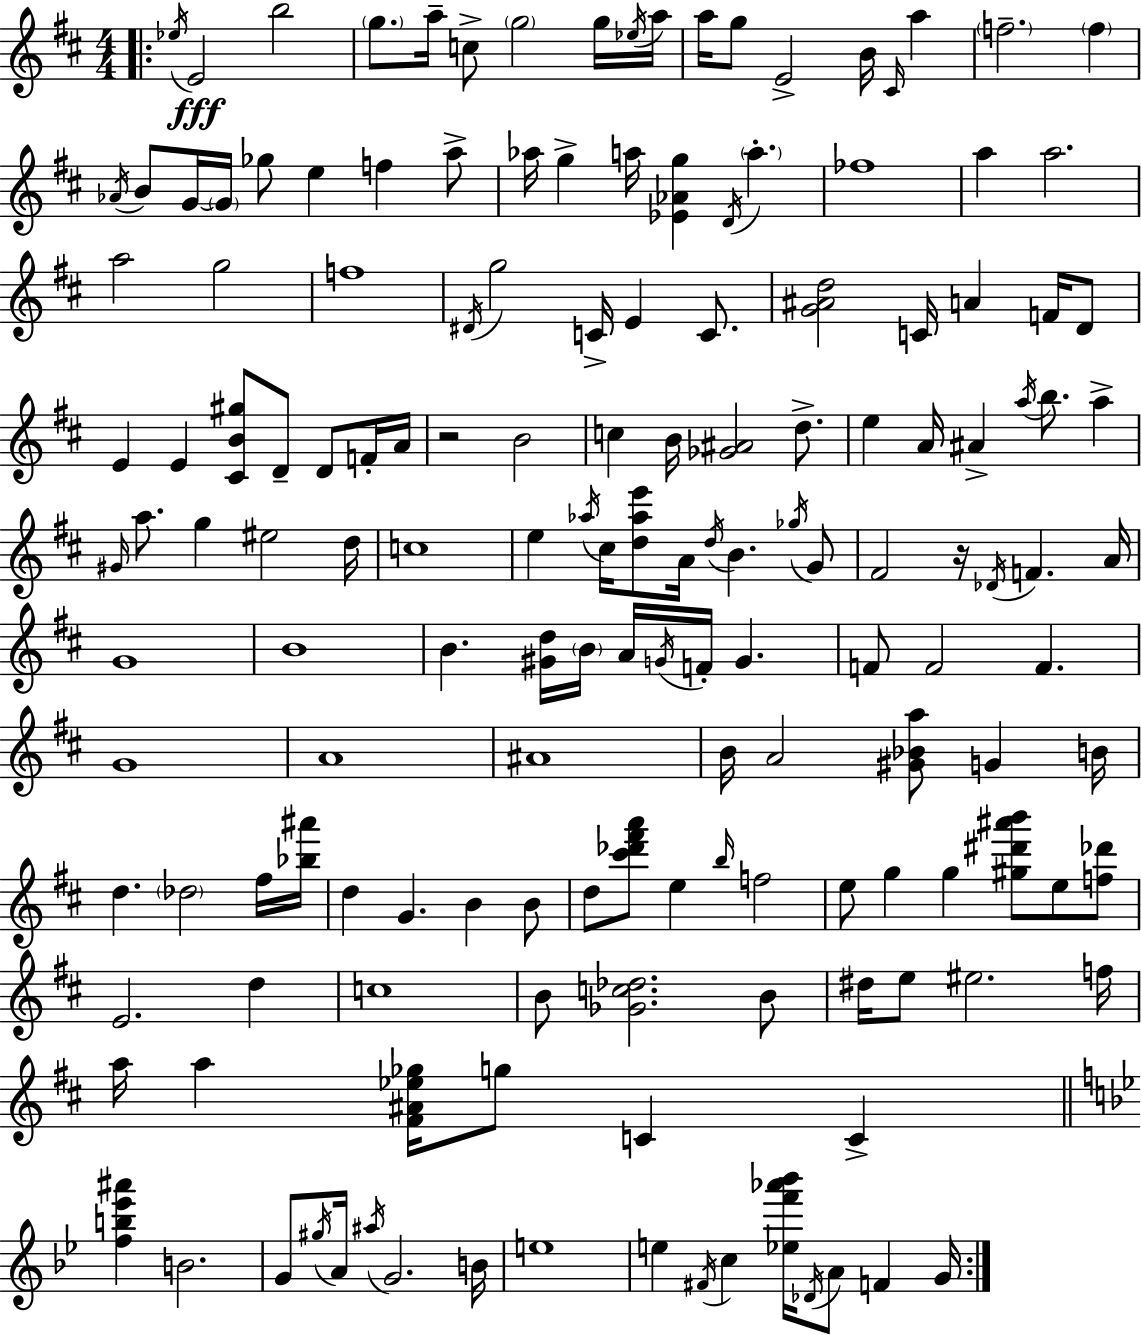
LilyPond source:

{
  \clef treble
  \numericTimeSignature
  \time 4/4
  \key d \major
  \repeat volta 2 { \bar ".|:" \acciaccatura { ees''16 }\fff e'2 b''2 | \parenthesize g''8. a''16-- c''8-> \parenthesize g''2 g''16 \acciaccatura { ees''16 } a''16 | a''16 g''8 e'2-> b'16 \grace { cis'16 } a''4 | \parenthesize f''2.-- \parenthesize f''4 | \break \acciaccatura { aes'16 } b'8 g'16~ \parenthesize g'16 ges''8 e''4 f''4 a''8-> | aes''16 g''4-> a''16 <ees' aes' g''>4 \acciaccatura { d'16 } \parenthesize a''4.-. | fes''1 | a''4 a''2. | \break a''2 g''2 | f''1 | \acciaccatura { dis'16 } g''2 c'16-> e'4 c'8. | <g' ais' d''>2 c'16 a'4 f'16 d'8 | \break e'4 e'4 <cis' b' gis''>8 d'8-- d'8 f'16-. a'16 | r2 b'2 | c''4 b'16 <ges' ais'>2 d''8.-> | e''4 a'16 ais'4-> \acciaccatura { a''16 } b''8. a''4-> | \break \grace { gis'16 } a''8. g''4 eis''2 d''16 | c''1 | e''4 \acciaccatura { aes''16 } cis''16 <d'' aes'' e'''>8 a'16 \acciaccatura { d''16 } b'4. \acciaccatura { ges''16 } g'8 | fis'2 r16 \acciaccatura { des'16 } f'4. a'16 | \break g'1 | b'1 | b'4. <gis' d''>16 \parenthesize b'16 a'16 \acciaccatura { g'16 } f'16-. g'4. | f'8 f'2 f'4. | \break g'1 | a'1 | ais'1 | b'16 a'2 <gis' bes' a''>8 g'4 b'16 | \break d''4. \parenthesize des''2 fis''16 <bes'' ais'''>16 | d''4 g'4. b'4 b'8 | d''8 <cis''' des''' fis''' a'''>8 e''4 \grace { b''16 } f''2 | e''8 g''4 g''4 <gis'' dis''' ais''' b'''>8 e''8 <f'' des'''>8 | \break e'2. d''4 | c''1 | b'8 <ges' c'' des''>2. b'8 | dis''16 e''8 eis''2. f''16 | \break a''16 a''4 <fis' ais' ees'' ges''>16 g''8 c'4 c'4-> | \bar "||" \break \key g \minor <f'' b'' ees''' ais'''>4 b'2. | g'8 \acciaccatura { gis''16 } a'16 \acciaccatura { ais''16 } g'2. b'16 | e''1 | e''4 \acciaccatura { fis'16 } c''4 <ees'' f''' aes''' bes'''>16 \acciaccatura { des'16 } a'8 f'4 g'16 | \break }
}